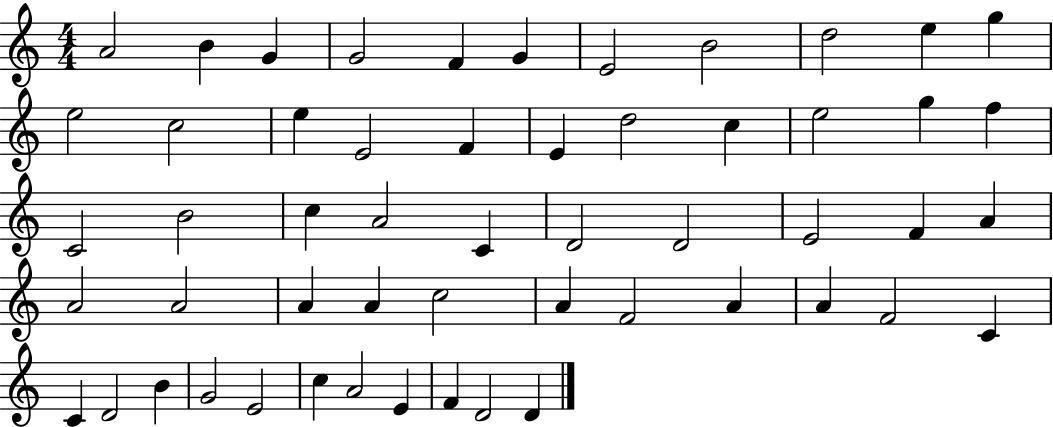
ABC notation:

X:1
T:
M:4/4
L:1/8
K:C
A4 B2 G2 | G4 F2 G2 | E4 B4 | d4 e2 g2 |
e4 c4 | e2 E4 F2 | E2 d4 c2 | e4 g2 f2 |
C4 B4 | c2 A4 C2 | D4 D4 | E4 F2 A2 |
A4 A4 | A2 A2 c4 | A2 F4 A2 | A2 F4 C2 |
C2 D4 B2 | G4 E4 | c2 A4 E2 | F2 D4 D2 |]